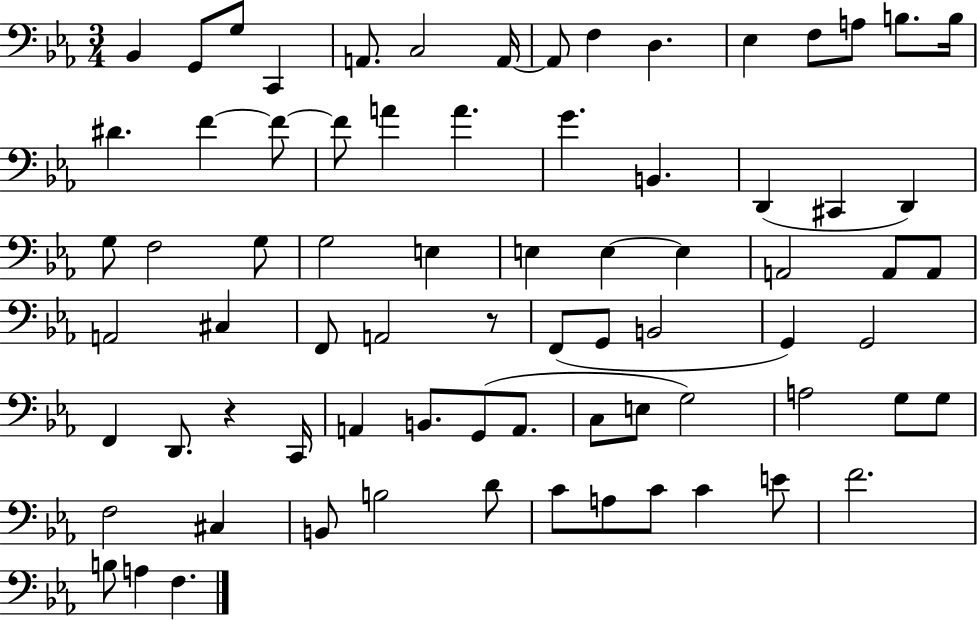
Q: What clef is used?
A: bass